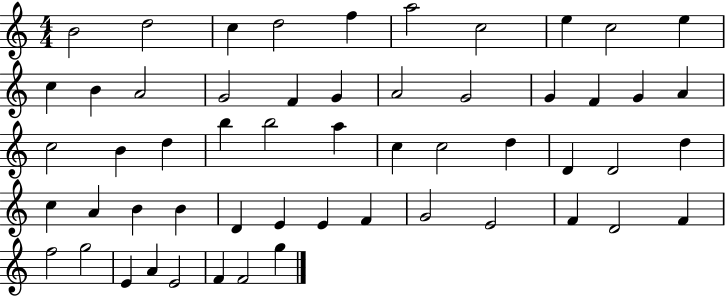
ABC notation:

X:1
T:
M:4/4
L:1/8
K:C
B4 d4 | c2 d4 f2 | a4 c4 | e2 c4 e2 |
c2 B2 A4 | G4 F2 G2 | A4 G4 | G2 F2 G2 A2 |
c4 B2 d2 | b2 b4 a2 | c2 c4 d2 | D2 D4 d2 |
c2 A2 B2 B2 | D2 E2 E2 F2 | G4 E4 | F2 D4 F2 |
f4 g4 | E2 A2 E4 | F2 F4 g2 |]